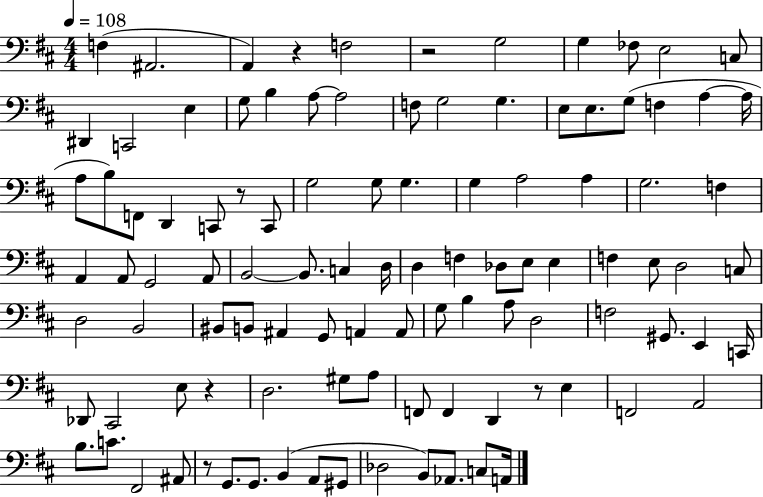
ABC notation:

X:1
T:
M:4/4
L:1/8
Q:1/4=108
K:D clef=bass
(=F,2 ^A,,6 | A,,2) z2 =F,4 | z4 G,4 | G,2 _F, E,4 =C, |
^D,,2 =C,,4 E,2 | G, B,2 A,- A,4 | =F, G,4 G,3 | E, E,3/2 (G, =F,2 A,2- A,/2 |
A, B,) =F,, D,,2 =C,, z =C,, | G,4 G, G,3 | G,2 A,4 A,2 | G,6 =F,2 |
A,,2 A,, G,,4 A,, | B,,4- B,,3/2 =C,2 D,/2 | D,2 =F,2 _D, E, E,2 | =F,2 E, D,4 =C, |
D,4 B,,4 | ^B,, =B,, ^A,,2 G,, =A,,2 =A,, | G, B,2 A, D,4 | =F,4 ^G,,3/2 E,,2 =C,,/2 |
_D,, C,,4 E, z2 | D,6 ^G, A, | =F,, =F,,2 D,,2 z E,2 | =F,,4 A,,4 |
B,3/2 =C3/2 F,,4 ^A,, | z G,,3/2 G,,3/2 (B,,2 A,, ^G,, | _D,4 B,,) _A,,3/2 =C, =A,,/2 |]